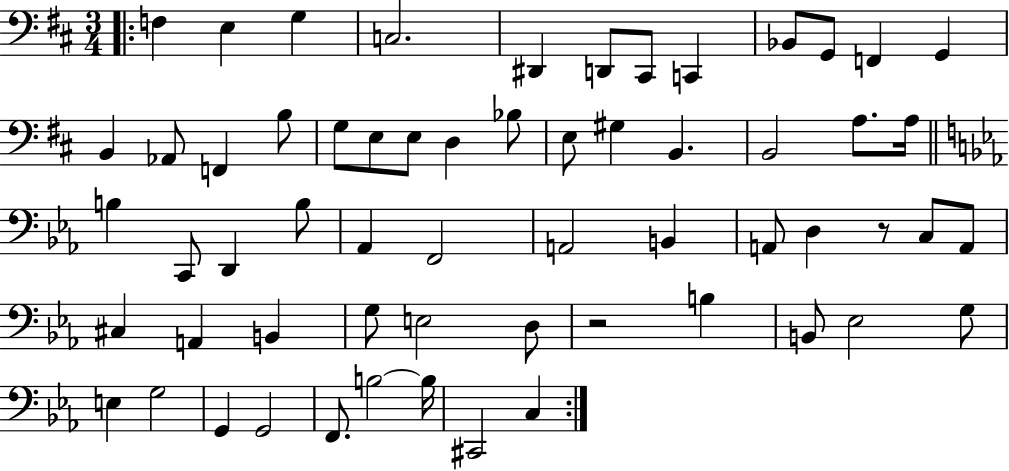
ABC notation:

X:1
T:
M:3/4
L:1/8
K:D clef=bass
|: =F,2 E,2 G,2 | =C,6 | ^D,,2 =D,, C,, =C,,2 | _B,, G,, =F,,2 G,,2 |
B,,2 _A,, =F,,2 B, | G, E, E, D,2 _B, | E, ^G,2 B,,3 | B,,4 A,3/2 A,/2 ||
K:Cm clef=bass
=B,2 C,, D,,2 =B, | A,,2 F,,4 | =A,,4 =B,,2 | =A,, D,2 z C, =A,, |
^C,2 =A,,2 =B,,2 | G, =E,4 D, | z4 =B,2 | =B,, E,4 G, |
=E,2 G,4 | G,,2 G,,4 | F,,3/2 =B,4- =B,/2 | ^C,,4 =C,2 :|